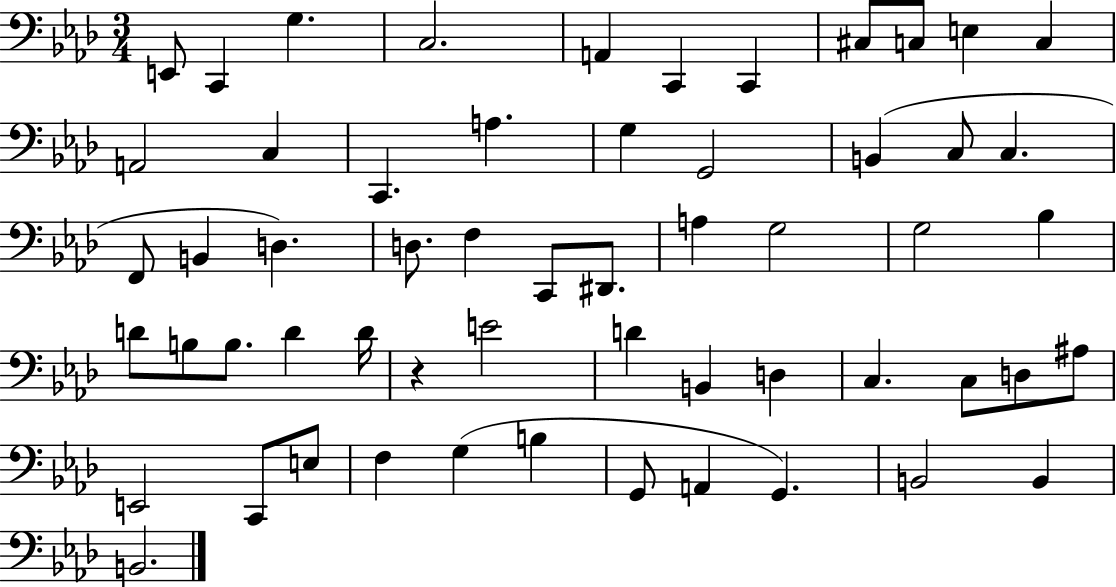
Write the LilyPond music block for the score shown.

{
  \clef bass
  \numericTimeSignature
  \time 3/4
  \key aes \major
  e,8 c,4 g4. | c2. | a,4 c,4 c,4 | cis8 c8 e4 c4 | \break a,2 c4 | c,4. a4. | g4 g,2 | b,4( c8 c4. | \break f,8 b,4 d4.) | d8. f4 c,8 dis,8. | a4 g2 | g2 bes4 | \break d'8 b8 b8. d'4 d'16 | r4 e'2 | d'4 b,4 d4 | c4. c8 d8 ais8 | \break e,2 c,8 e8 | f4 g4( b4 | g,8 a,4 g,4.) | b,2 b,4 | \break b,2. | \bar "|."
}